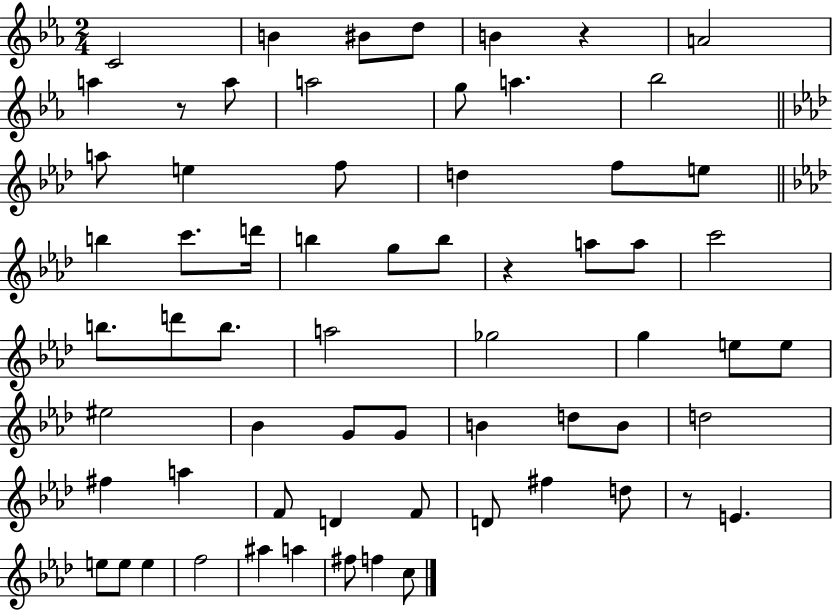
X:1
T:
M:2/4
L:1/8
K:Eb
C4 | =B2 ^B d | =B2 z2 | =A4 |
=a2 z =a | =a4 | g =a3 | b4 ||
K:Fm
=a =e2 f | =d2 f =e ||
K:Ab
=b2 c'3/2 =d'/2 | =b2 g =b | z2 =a =a | c'4 |
=b3/2 =d' =b3/2 | =a4 | _g4 | g2 =e =e |
^e4 | B2 G G | =B2 =d =B | =d4 |
^f2 =a2 | F =D2 F | =D ^f2 =d | z =E3 |
=e =e =e2 | f4 | ^a2 =a2 | ^f =f2 c |]